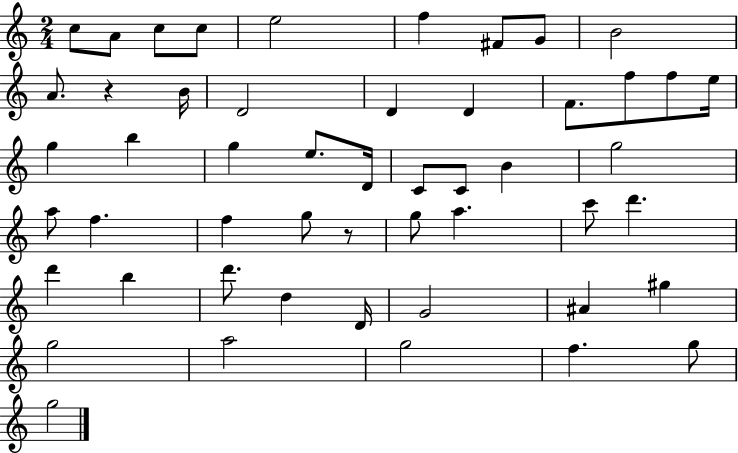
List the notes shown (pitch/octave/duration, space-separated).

C5/e A4/e C5/e C5/e E5/h F5/q F#4/e G4/e B4/h A4/e. R/q B4/s D4/h D4/q D4/q F4/e. F5/e F5/e E5/s G5/q B5/q G5/q E5/e. D4/s C4/e C4/e B4/q G5/h A5/e F5/q. F5/q G5/e R/e G5/e A5/q. C6/e D6/q. D6/q B5/q D6/e. D5/q D4/s G4/h A#4/q G#5/q G5/h A5/h G5/h F5/q. G5/e G5/h